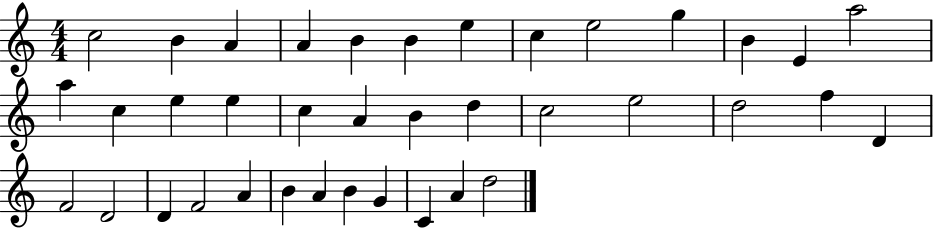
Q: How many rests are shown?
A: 0